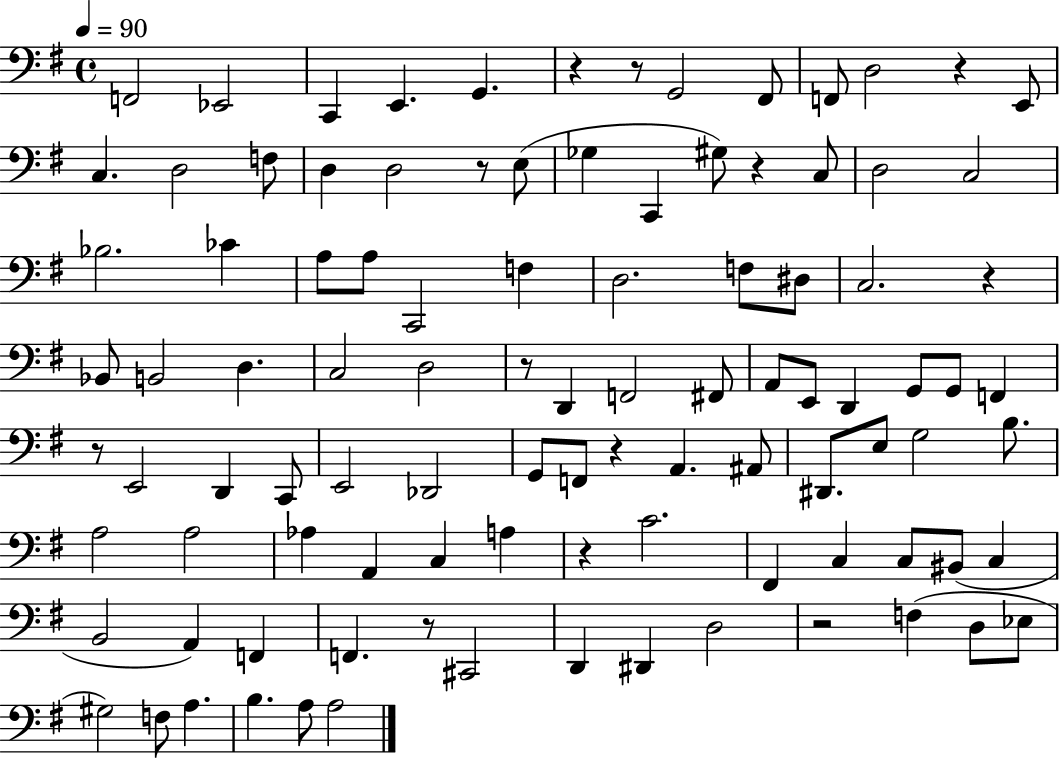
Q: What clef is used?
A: bass